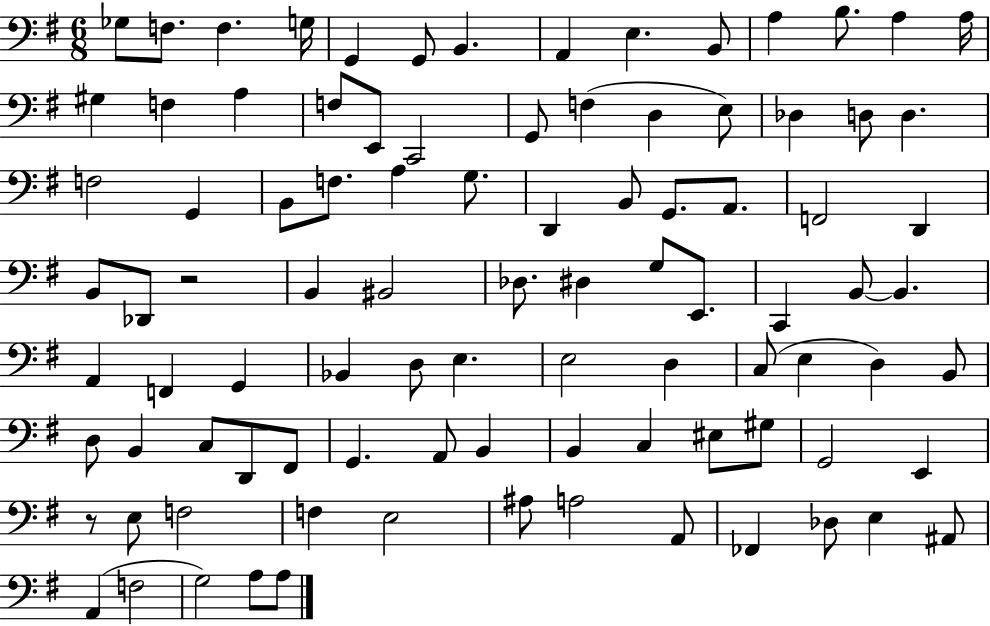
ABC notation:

X:1
T:
M:6/8
L:1/8
K:G clef=bass
_G, =F,3/2 =F,3 =G,/2 | G,,2 G,, B,,3 | A,,2 E,3 B,, | A,2 B,3/2 A,2 A,/2 |
^G,2 =F,2 A,2 | =F, E,, C,,4 | G,, (=F,2 D,2 E,) | _D,2 =D, =D,3 |
=F,4 G,,2 | B,, =F,3/2 A,2 G,3/2 | D,,2 B,, G,,3/2 A,,3/2 | =F,,4 D,,2 |
B,, _D,, z4 | B,,2 ^B,,4 | _D,3/2 ^D,2 G, E,,3/2 | C,,2 B,,- B,,3 |
A,,2 =F,,2 G,,2 | _B,,2 D, E,3 | E,4 D,2 | (C, E,2 D,2) B,, |
D, B,,2 C, D,, F,, | G,,3 A,, B,,2 | B,,2 C,2 ^E, ^G, | G,,4 E,,2 |
z E, =F,4 | =F,2 E,4 | ^A, =A,4 =A,, | _F,,2 _D, E,2 ^A,, |
(A,,2 =F,4 | G,4) A, A, |]